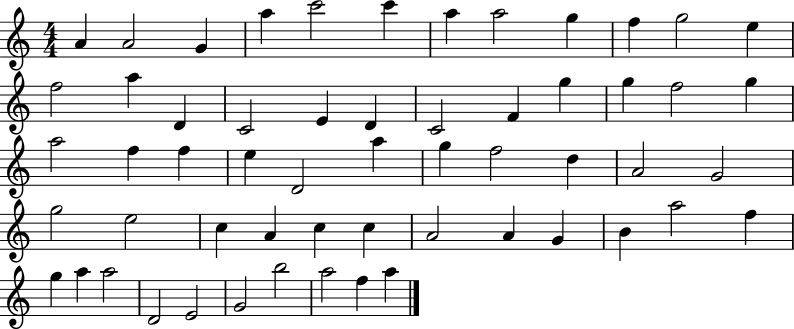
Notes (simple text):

A4/q A4/h G4/q A5/q C6/h C6/q A5/q A5/h G5/q F5/q G5/h E5/q F5/h A5/q D4/q C4/h E4/q D4/q C4/h F4/q G5/q G5/q F5/h G5/q A5/h F5/q F5/q E5/q D4/h A5/q G5/q F5/h D5/q A4/h G4/h G5/h E5/h C5/q A4/q C5/q C5/q A4/h A4/q G4/q B4/q A5/h F5/q G5/q A5/q A5/h D4/h E4/h G4/h B5/h A5/h F5/q A5/q